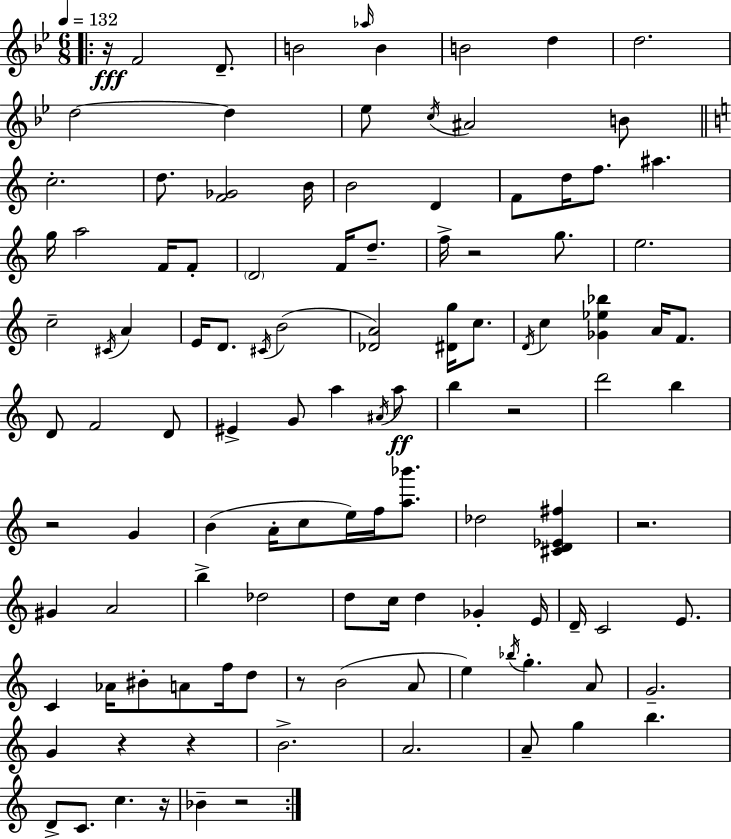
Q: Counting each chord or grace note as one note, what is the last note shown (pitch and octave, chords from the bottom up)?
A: Bb4